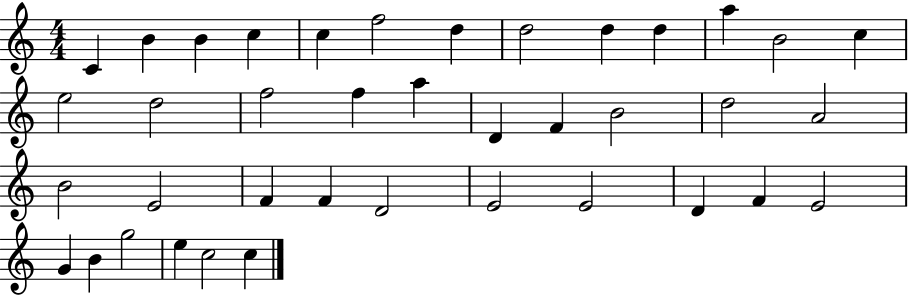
{
  \clef treble
  \numericTimeSignature
  \time 4/4
  \key c \major
  c'4 b'4 b'4 c''4 | c''4 f''2 d''4 | d''2 d''4 d''4 | a''4 b'2 c''4 | \break e''2 d''2 | f''2 f''4 a''4 | d'4 f'4 b'2 | d''2 a'2 | \break b'2 e'2 | f'4 f'4 d'2 | e'2 e'2 | d'4 f'4 e'2 | \break g'4 b'4 g''2 | e''4 c''2 c''4 | \bar "|."
}